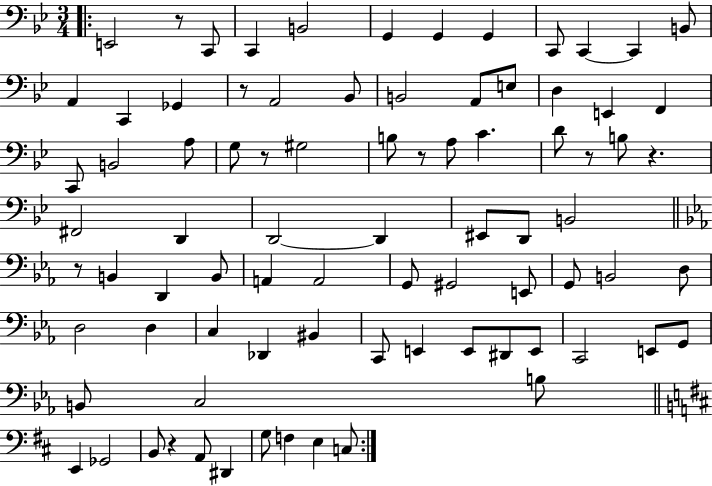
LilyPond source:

{
  \clef bass
  \numericTimeSignature
  \time 3/4
  \key bes \major
  \repeat volta 2 { \bar ".|:" e,2 r8 c,8 | c,4 b,2 | g,4 g,4 g,4 | c,8 c,4~ c,4 b,8 | \break a,4 c,4 ges,4 | r8 a,2 bes,8 | b,2 a,8 e8 | d4 e,4 f,4 | \break c,8 b,2 a8 | g8 r8 gis2 | b8 r8 a8 c'4. | d'8 r8 b8 r4. | \break fis,2 d,4 | d,2~ d,4 | eis,8 d,8 b,2 | \bar "||" \break \key ees \major r8 b,4 d,4 b,8 | a,4 a,2 | g,8 gis,2 e,8 | g,8 b,2 d8 | \break d2 d4 | c4 des,4 bis,4 | c,8 e,4 e,8 dis,8 e,8 | c,2 e,8 g,8 | \break b,8 c2 b8 | \bar "||" \break \key b \minor e,4 ges,2 | b,8 r4 a,8 dis,4 | g8 f4 e4 c8 | }
}